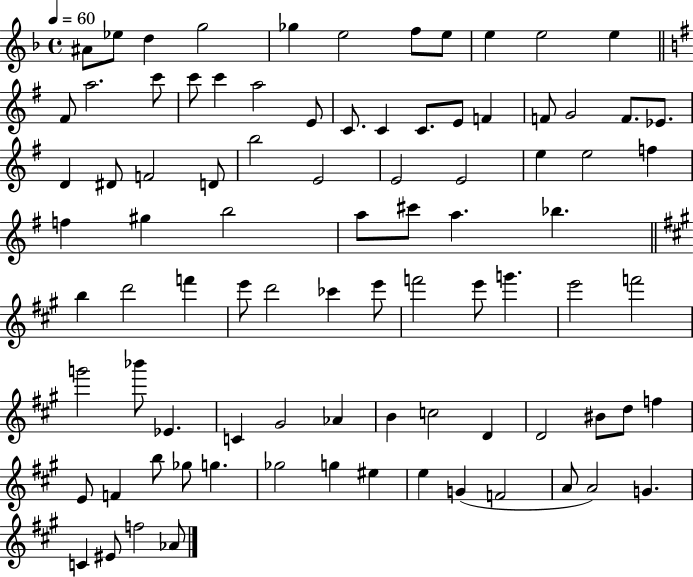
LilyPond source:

{
  \clef treble
  \time 4/4
  \defaultTimeSignature
  \key f \major
  \tempo 4 = 60
  ais'8 ees''8 d''4 g''2 | ges''4 e''2 f''8 e''8 | e''4 e''2 e''4 | \bar "||" \break \key g \major fis'8 a''2. c'''8 | c'''8 c'''4 a''2 e'8 | c'8. c'4 c'8. e'8 f'4 | f'8 g'2 f'8. ees'8. | \break d'4 dis'8 f'2 d'8 | b''2 e'2 | e'2 e'2 | e''4 e''2 f''4 | \break f''4 gis''4 b''2 | a''8 cis'''8 a''4. bes''4. | \bar "||" \break \key a \major b''4 d'''2 f'''4 | e'''8 d'''2 ces'''4 e'''8 | f'''2 e'''8 g'''4. | e'''2 f'''2 | \break g'''2 bes'''8 ees'4. | c'4 gis'2 aes'4 | b'4 c''2 d'4 | d'2 bis'8 d''8 f''4 | \break e'8 f'4 b''8 ges''8 g''4. | ges''2 g''4 eis''4 | e''4 g'4( f'2 | a'8 a'2) g'4. | \break c'4 eis'8 f''2 aes'8 | \bar "|."
}